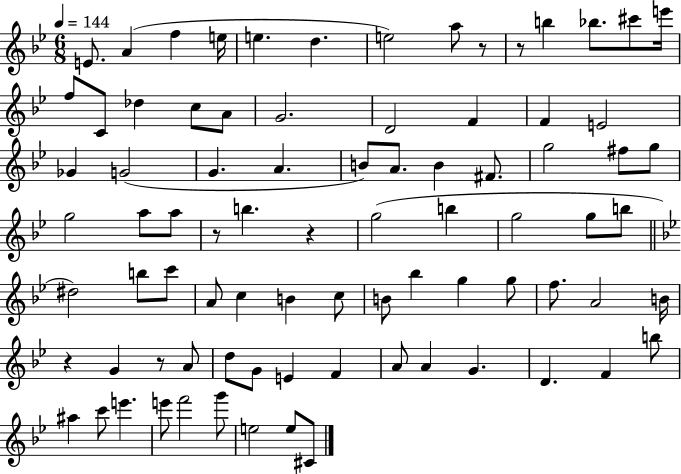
X:1
T:
M:6/8
L:1/8
Q:1/4=144
K:Bb
=E3/2 (A2 f2 =e/2 | =e3 d3 | =e4) a z | z =b2 _b3/2 ^c' =e'/2 |
f C _d2 c A | G6 | D4 F2 | F2 =E4 |
_G2 (=G4 | G3 A3 | =B) A3/2 =B2 ^F3/2 | g4 ^f g |
g4 a a | z =b3 z2 | (g4 =b2 | g4 g =b ||
K:Bb
^d4) =b c' | A c2 =B2 c | =B _b2 g2 g | f3/2 A4 =B/2 |
z2 G2 z A | d G =E2 F2 | A A2 G3 | D3 F2 =b |
^a2 c' =e'3 | =e' f'4 g' | =e4 =e ^C |]